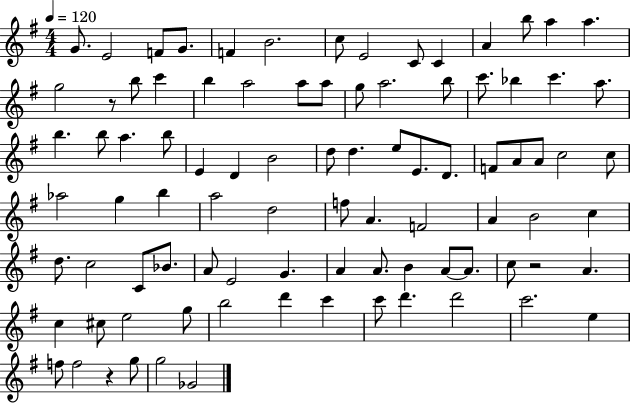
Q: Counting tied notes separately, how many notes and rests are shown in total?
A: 90